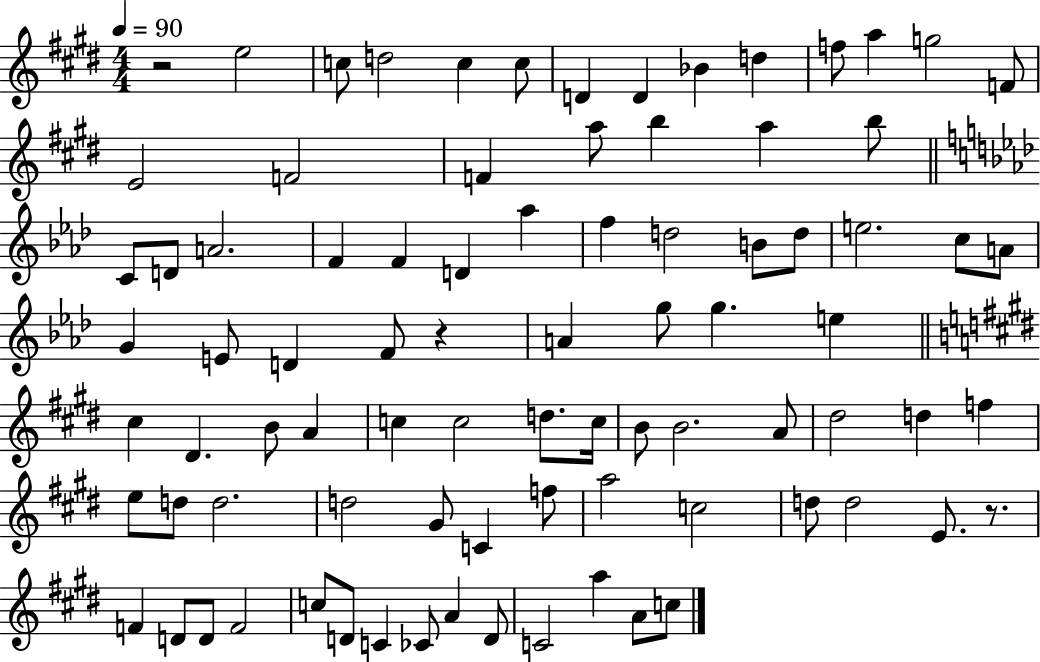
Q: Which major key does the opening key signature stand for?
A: E major